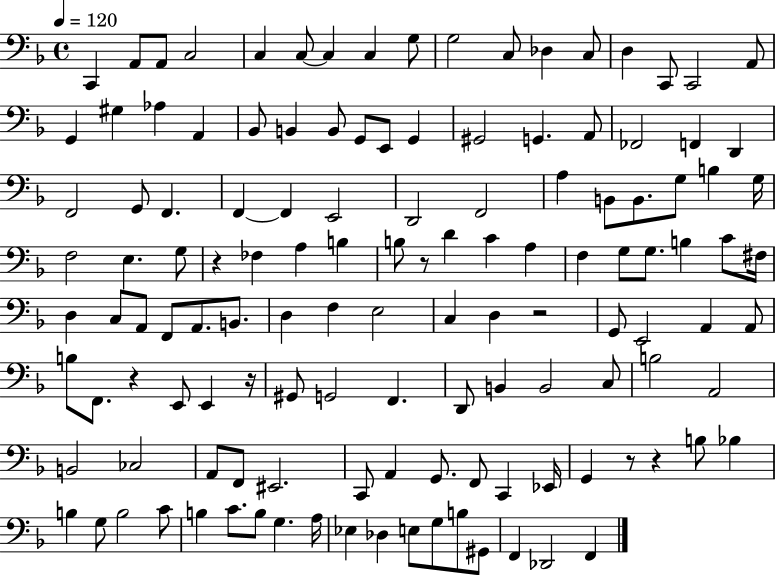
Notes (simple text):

C2/q A2/e A2/e C3/h C3/q C3/e C3/q C3/q G3/e G3/h C3/e Db3/q C3/e D3/q C2/e C2/h A2/e G2/q G#3/q Ab3/q A2/q Bb2/e B2/q B2/e G2/e E2/e G2/q G#2/h G2/q. A2/e Fb2/h F2/q D2/q F2/h G2/e F2/q. F2/q F2/q E2/h D2/h F2/h A3/q B2/e B2/e. G3/e B3/q G3/s F3/h E3/q. G3/e R/q Fb3/q A3/q B3/q B3/e R/e D4/q C4/q A3/q F3/q G3/e G3/e. B3/q C4/e F#3/s D3/q C3/e A2/e F2/e A2/e. B2/e. D3/q F3/q E3/h C3/q D3/q R/h G2/e E2/h A2/q A2/e B3/e F2/e. R/q E2/e E2/q R/s G#2/e G2/h F2/q. D2/e B2/q B2/h C3/e B3/h A2/h B2/h Cb3/h A2/e F2/e E#2/h. C2/e A2/q G2/e. F2/e C2/q Eb2/s G2/q R/e R/q B3/e Bb3/q B3/q G3/e B3/h C4/e B3/q C4/e. B3/e G3/q. A3/s Eb3/q Db3/q E3/e G3/e B3/e G#2/e F2/q Db2/h F2/q